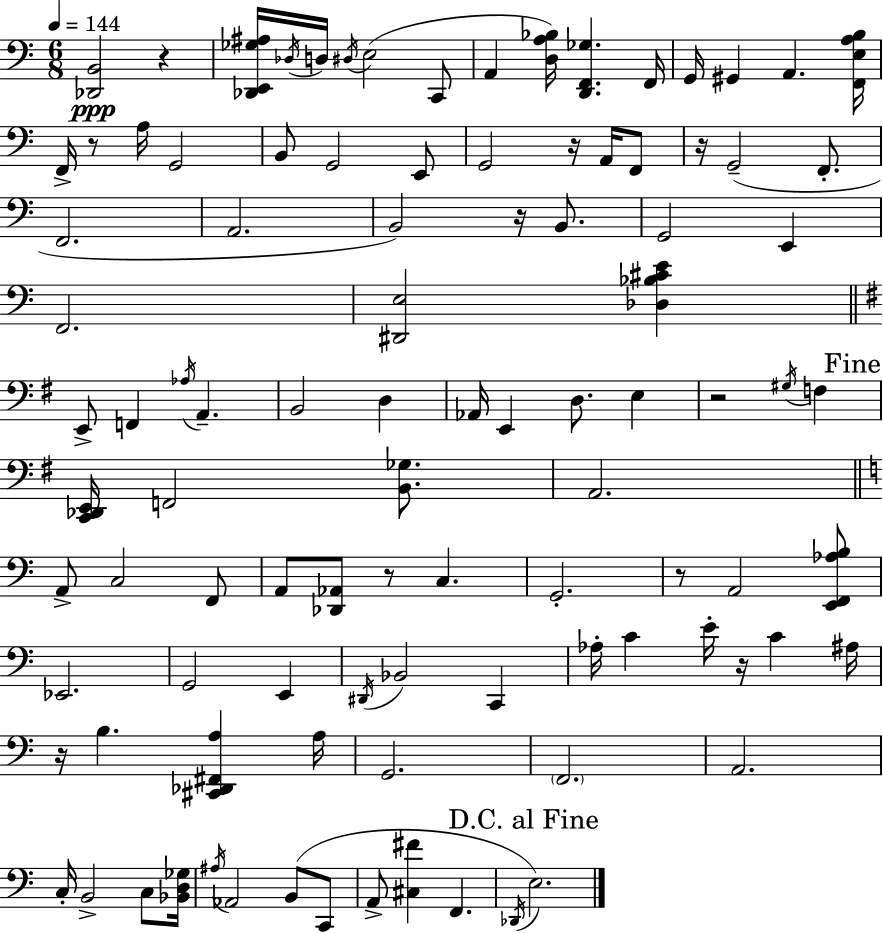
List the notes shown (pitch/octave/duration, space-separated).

[Db2,B2]/h R/q [Db2,E2,Gb3,A#3]/s {Db3/s} D3/s {D#3/s} E3/h C2/e A2/q [D3,A3,Bb3]/s [D2,F2,Gb3]/q. F2/s G2/s G#2/q A2/q. [F2,E3,A3,B3]/s F2/s R/e A3/s G2/h B2/e G2/h E2/e G2/h R/s A2/s F2/e R/s G2/h F2/e. F2/h. A2/h. B2/h R/s B2/e. G2/h E2/q F2/h. [D#2,E3]/h [Db3,Bb3,C#4,E4]/q E2/e F2/q {Ab3/s} A2/q. B2/h D3/q Ab2/s E2/q D3/e. E3/q R/h {G#3/s} F3/q [C2,Db2,E2]/s F2/h [B2,Gb3]/e. A2/h. A2/e C3/h F2/e A2/e [Db2,Ab2]/e R/e C3/q. G2/h. R/e A2/h [E2,F2,Ab3,B3]/e Eb2/h. G2/h E2/q {D#2/s} Bb2/h C2/q Ab3/s C4/q E4/s R/s C4/q A#3/s R/s B3/q. [C#2,Db2,F#2,A3]/q A3/s G2/h. F2/h. A2/h. C3/s B2/h C3/e [Bb2,D3,Gb3]/s {A#3/s} Ab2/h B2/e C2/e A2/e [C#3,F#4]/q F2/q. {Db2/s} E3/h.